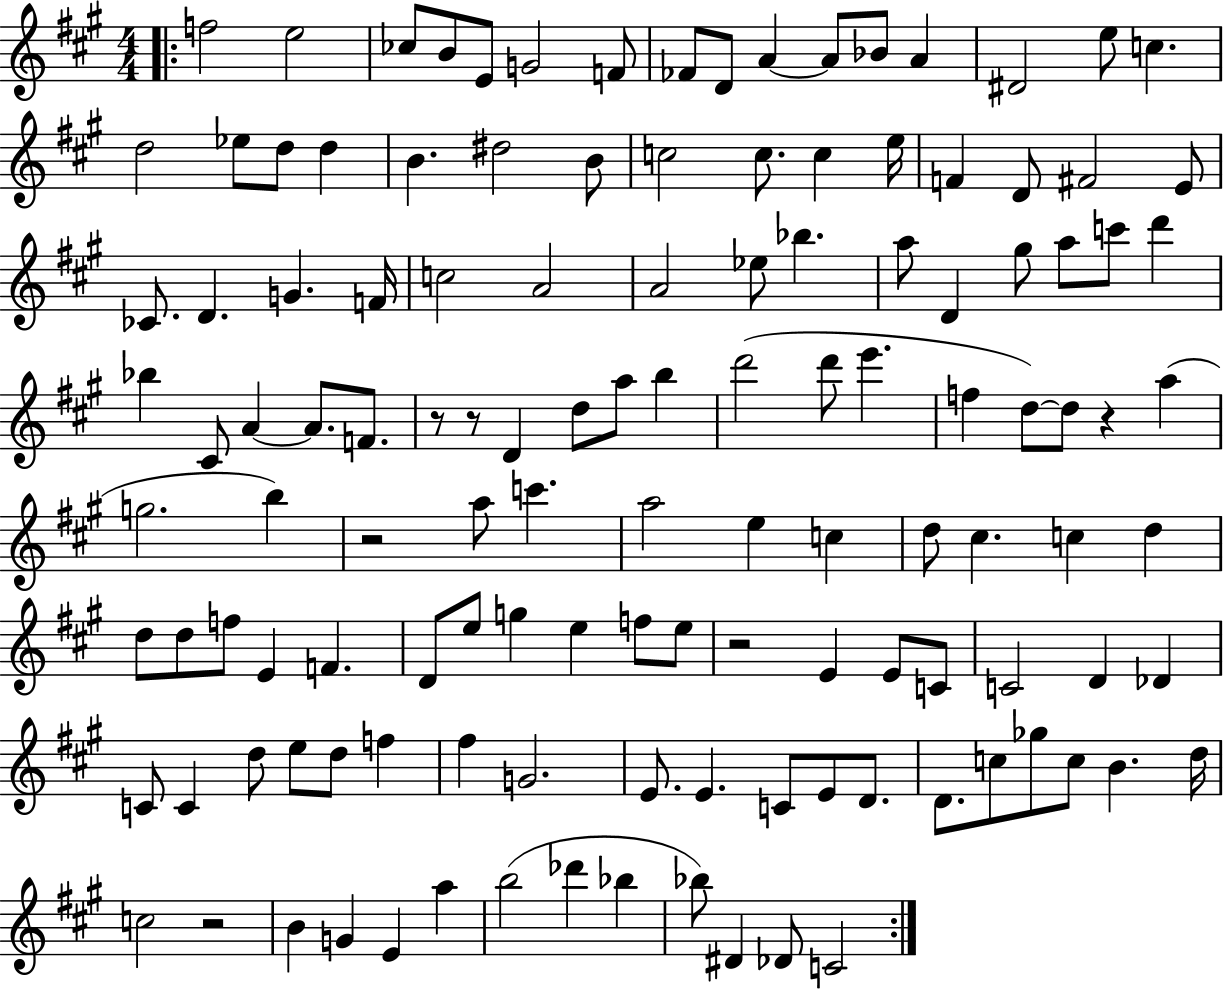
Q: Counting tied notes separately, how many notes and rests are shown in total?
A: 127